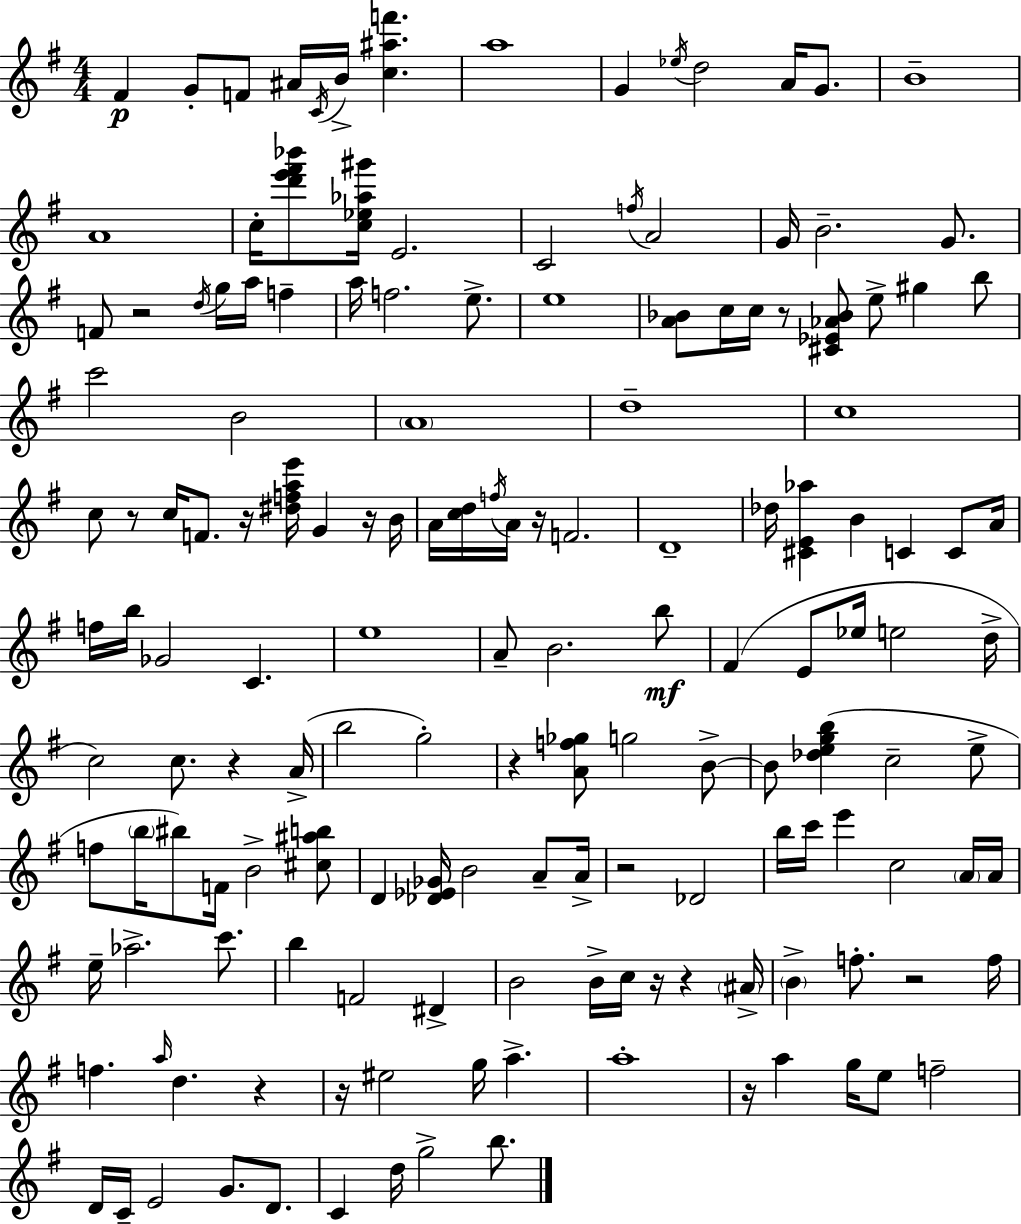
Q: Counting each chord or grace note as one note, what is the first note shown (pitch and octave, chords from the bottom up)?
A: F#4